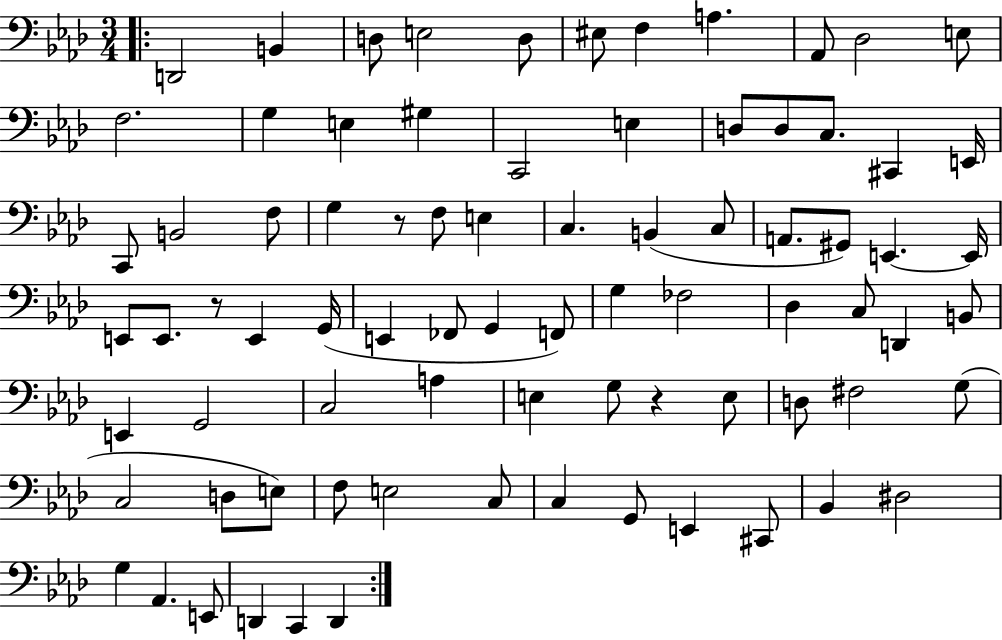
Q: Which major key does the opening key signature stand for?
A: Ab major